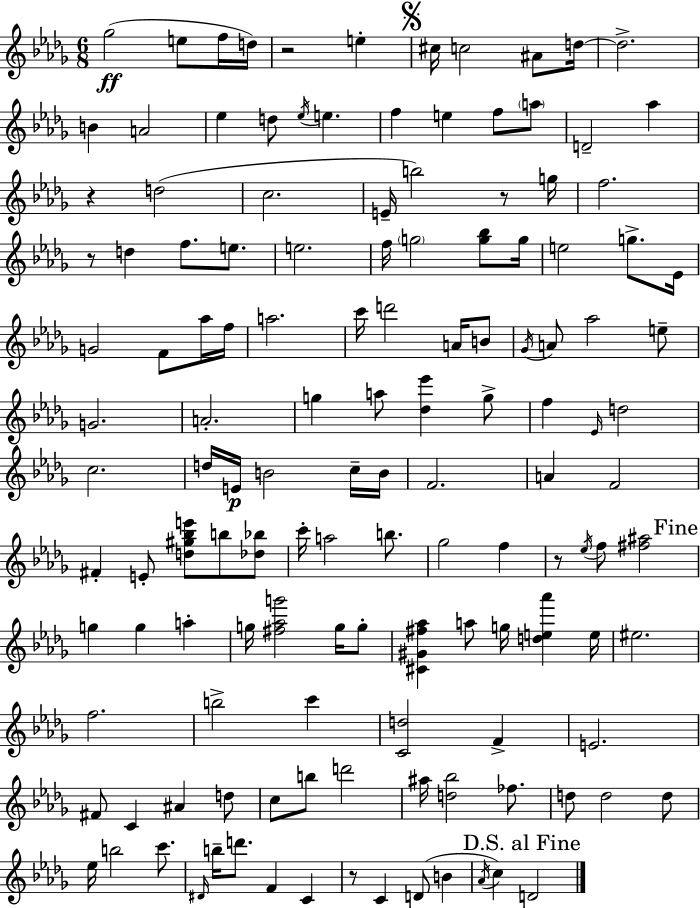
Gb5/h E5/e F5/s D5/s R/h E5/q C#5/s C5/h A#4/e D5/s D5/h. B4/q A4/h Eb5/q D5/e {Eb5/s} E5/q. F5/q E5/q F5/e A5/e D4/h Ab5/q R/q D5/h C5/h. E4/s B5/h R/e G5/s F5/h. R/e D5/q F5/e. E5/e. E5/h. F5/s G5/h [G5,Bb5]/e G5/s E5/h G5/e. Eb4/s G4/h F4/e Ab5/s F5/s A5/h. C6/s D6/h A4/s B4/e {Gb4/s} A4/e Ab5/h E5/e G4/h. A4/h. G5/q A5/e [Db5,Eb6]/q G5/e F5/q {Eb4/s} D5/h C5/h. D5/s E4/s B4/h C5/s B4/s F4/h. A4/q F4/h F#4/q E4/e [D5,G#5,Bb5,E6]/e B5/e [Db5,Bb5]/e C6/s A5/h B5/e. Gb5/h F5/q R/e {Eb5/s} F5/e [F#5,A#5]/h G5/q G5/q A5/q G5/s [F#5,Ab5,G6]/h G5/s G5/e [C#4,G#4,F#5,Ab5]/q A5/e G5/s [D5,E5,Ab6]/q E5/s E#5/h. F5/h. B5/h C6/q [C4,D5]/h F4/q E4/h. F#4/e C4/q A#4/q D5/e C5/e B5/e D6/h A#5/s [D5,Bb5]/h Fb5/e. D5/e D5/h D5/e Eb5/s B5/h C6/e. {D#4/s} B5/s D6/e. F4/q C4/q R/e C4/q D4/e B4/q {Ab4/s} C5/q D4/h